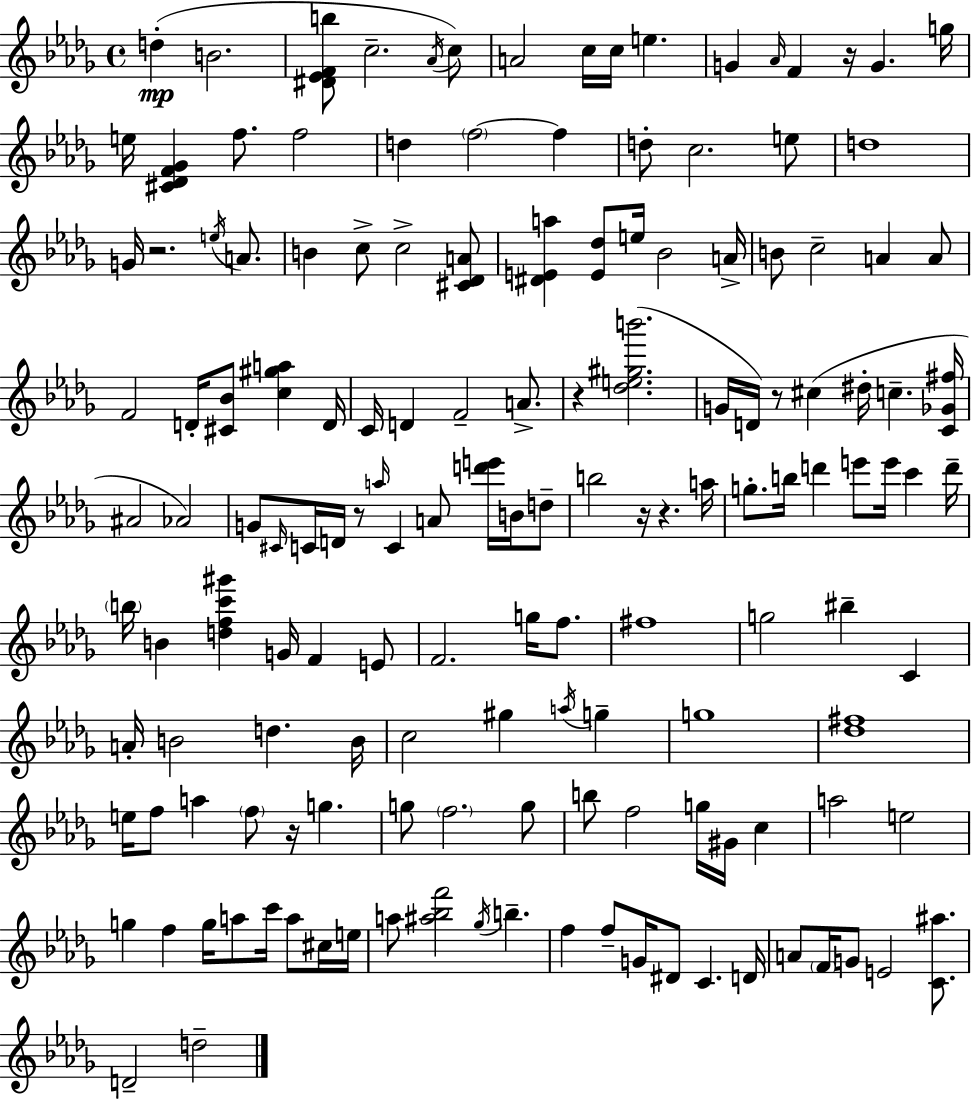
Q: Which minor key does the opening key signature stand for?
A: Bb minor